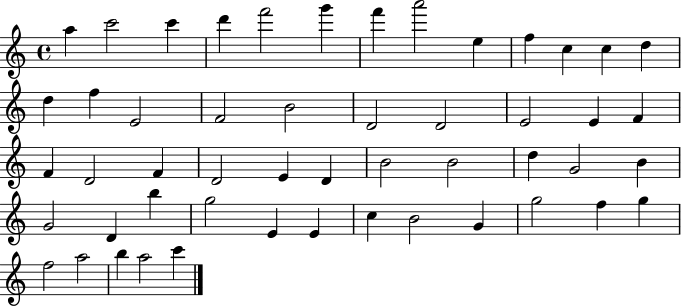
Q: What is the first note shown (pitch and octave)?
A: A5